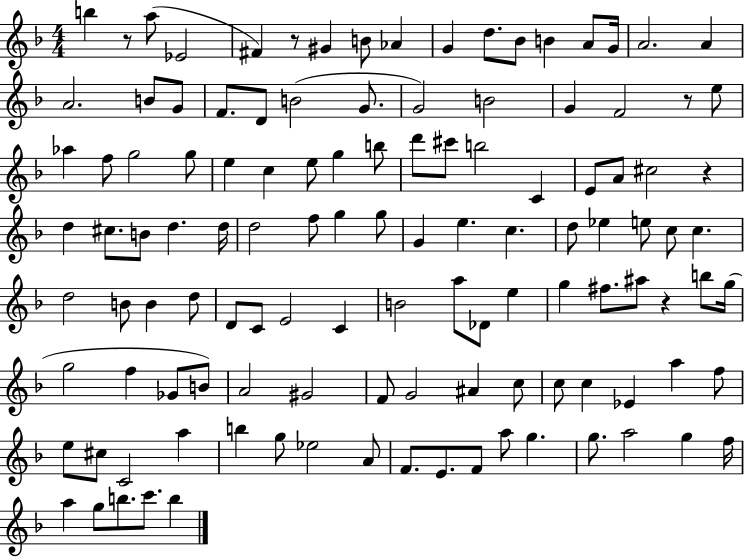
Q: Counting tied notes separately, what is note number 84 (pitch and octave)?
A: F4